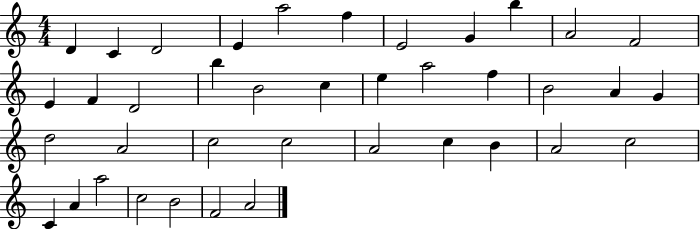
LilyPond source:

{
  \clef treble
  \numericTimeSignature
  \time 4/4
  \key c \major
  d'4 c'4 d'2 | e'4 a''2 f''4 | e'2 g'4 b''4 | a'2 f'2 | \break e'4 f'4 d'2 | b''4 b'2 c''4 | e''4 a''2 f''4 | b'2 a'4 g'4 | \break d''2 a'2 | c''2 c''2 | a'2 c''4 b'4 | a'2 c''2 | \break c'4 a'4 a''2 | c''2 b'2 | f'2 a'2 | \bar "|."
}